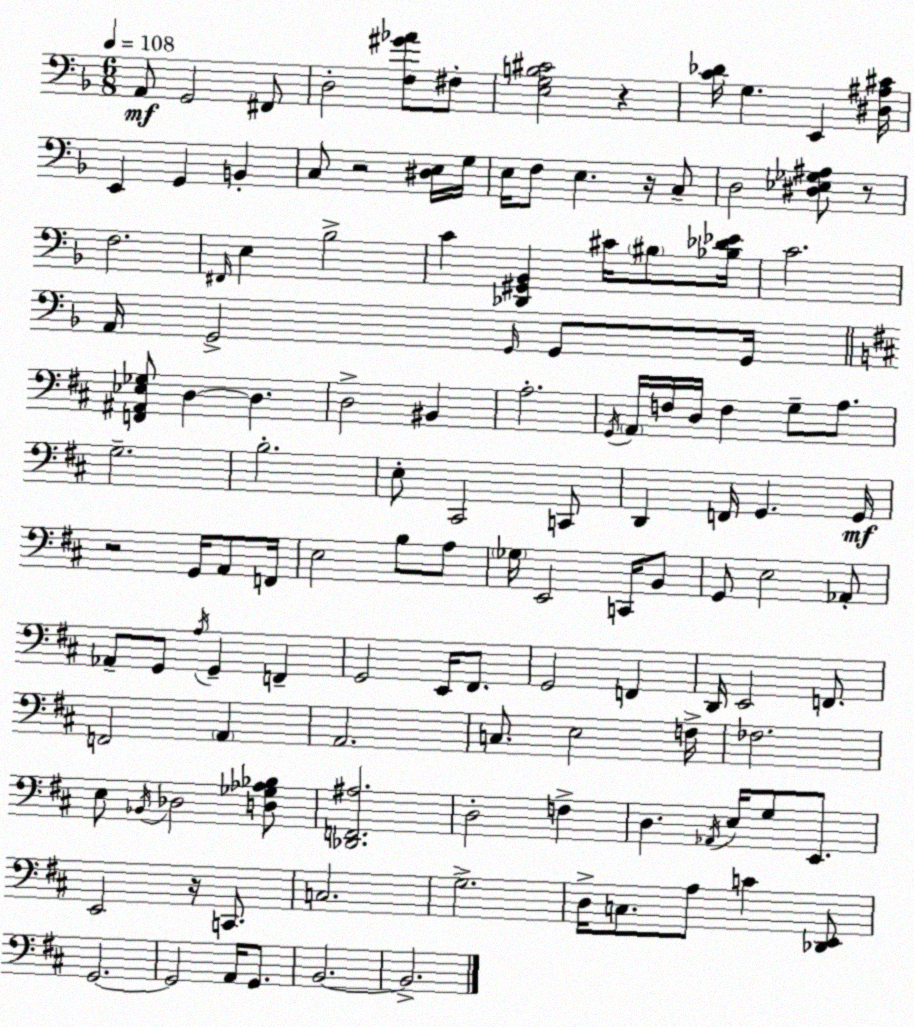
X:1
T:
M:6/8
L:1/8
Q:1/4=108
K:Dm clef=bass
!mf!A,, G,,4 ^F,, | .D,4 [F,^G_A] .^F, | [E,G,=B,^C]4 z2 | [C_D]/2 G,3 E,,2 [^D,^A,^C]/2 |
E,,2 G,,2 .=B,,2 | C, z4 [^D,E,]/2 G,/2 | E,/2 F, E,3 z/2 !tenuto!C, | D,4 [^D,_E,_G,^A,] z |
F,6 | {^F,,/2} E,2 !accent!B,4 | C2 [_D,,^G,,B,,]2 ^C/2 ^B, [_B,_D_E]/2 | C6 |
A,,/2 !accent!G,,4 {G,,/2} G,, G,,/2 ||
K:D clef=bass
[=F,,^A,,_E,_G,] D,2- D,3 | !accent!D,4 ^B,,2 | .A,6 | {/G,,/2} A,,/2 =F,/2 D,/2 =F,2 !tenuto!G, A,3/2 |
!tenuto!G,6 | .B,6 | .E, C,,4 =C,, | D,,2 =F,,/2 G,,3 !mf!G,,/2 |
z4 G,,/2 A,, =F,,/2 | E,4 B, A, | _G,/2 E,,4 =C,,/2 B,, | G,, E,4 ._A,, |
!tenuto!_A,, G,, {/=A,/2} !tenuto!G,,2 !tenuto!=F,,2 | G,,4 E,,/2 F,,3/2 | G,,4 =F,,2 | D,,/2 E,,4 =F,,3/2 |
=F,,4 A,,2 | A,,6 | =C,3/2 E,4 !accent!=F,/2 | _F,6 |
E, {/_B,,/2} _D,4 [=D,_G,_A,_B,] | [_D,,=F,,^A,]6 | .D,4 !accent!=F,2 | D,3 {/_A,,/2} E,/2 G, E,,3/2 |
E,,4 z/2 =C,,3/2 | =C,6 | !accent!G,6 | !accent!D,/2 =C,3/2 A, =C2 [_D,,E,,] |
G,,6- | G,,4 A,,/2 G,,3/2 | B,,6- | !accent!B,,6 |]